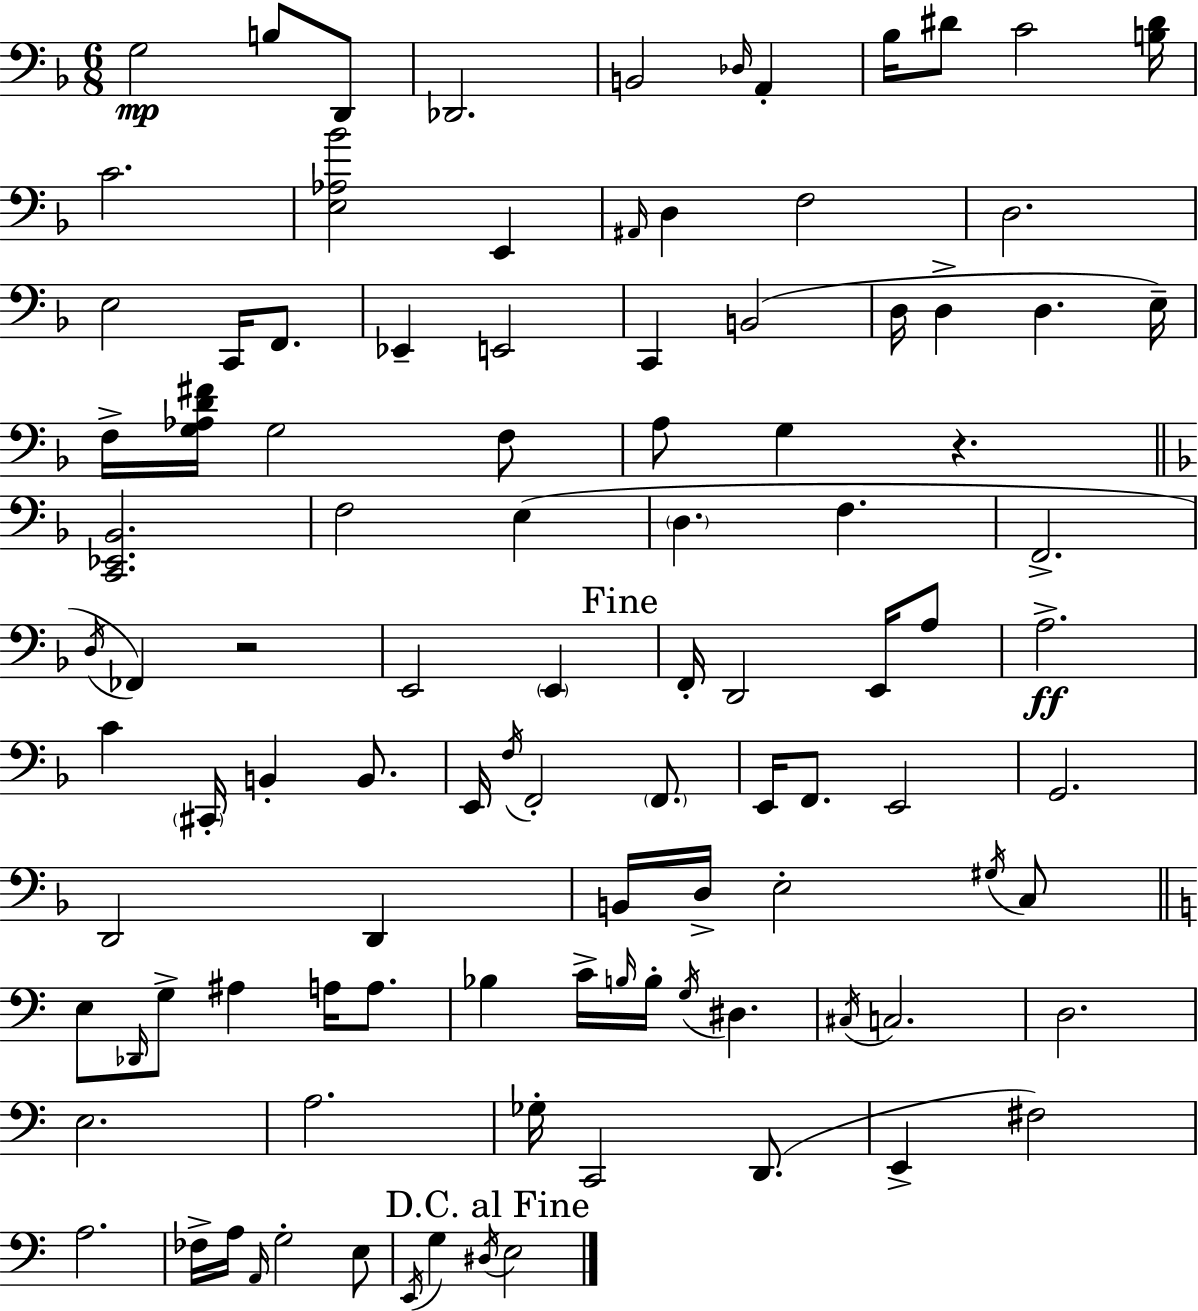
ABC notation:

X:1
T:
M:6/8
L:1/8
K:Dm clef=bass
!mp!G,4 =B, D,, | _D,,6 | =B,,4 {_D,/2} .A,,2 | B,/2 ^D C4 [=B,^D]/2 |
C6 | [E,_A,B]4 E,,2 | {^A,,/2} D,2 F,4 | D,6 |
E,4 C,,/2 F,,3/2 | !tenuto!_E,,2 =E,,4 | C,,2 (=B,,4 | D,/2 !accent!D,2 D,3 !tenuto!E,/2) |
!accent!F,/2 [G,_A,D^F]/2 G,4 =F, | A, G,2 z3 ||
K:F clef=bass
[C,,_E,,B,,]6 | F,4 (E,2 | D,3 F,3 | !accent!F,,6 |
{/D,/2} _F,,2) z4 | E,,4 E,,2 "^Fine"| .F,,/2 D,,4 E,,/2 A, | !ff!!accent!A,6 |
C2 .^C,,/2 .=B,,2 =B,,3/2 | E,,/2 {/F,/2} .F,,4 F,,3/2 | E,,/2 F,,3/2 E,,4 | G,,6 |
D,,4 D,,2 | =B,,/2 !accent!D,/2 .E,4 {/^G,/2} C, ||
K:C clef=bass
E, {_D,,/2} !accent!G, ^A,2 =A,/2 =A,3/2 | _B,2 !accent!C/2 {=B,/2} .=B,/2 {/G,/2} ^D,3 | {/^C,/2} =C,6 | D,6 |
E,6 | A,6 | ._G,/2 C,,4 (D,,3/2 | !accent!E,,2 ^F,4) |
A,6 | !accent!_F,/2 A,/2 {A,,/2} .G,4 E, | {/E,,/2} G,2 {/^D,/2} E,4 "^D.C. al Fine"|]